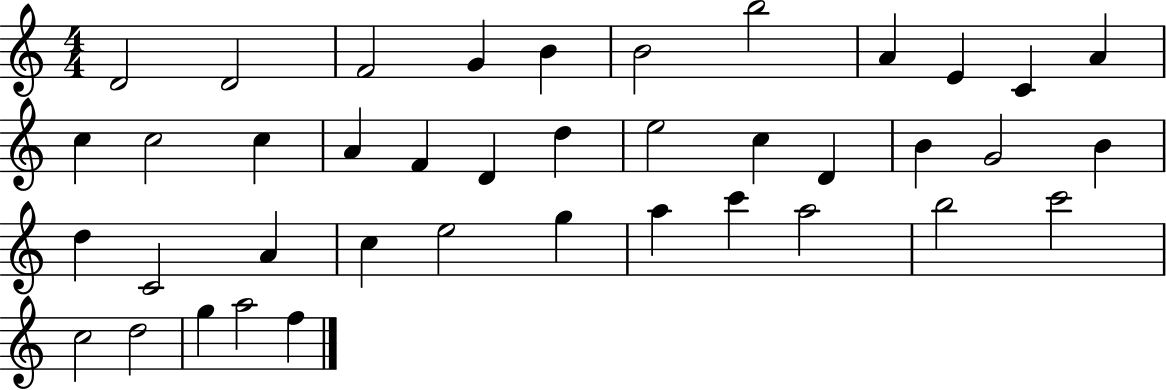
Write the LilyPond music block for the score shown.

{
  \clef treble
  \numericTimeSignature
  \time 4/4
  \key c \major
  d'2 d'2 | f'2 g'4 b'4 | b'2 b''2 | a'4 e'4 c'4 a'4 | \break c''4 c''2 c''4 | a'4 f'4 d'4 d''4 | e''2 c''4 d'4 | b'4 g'2 b'4 | \break d''4 c'2 a'4 | c''4 e''2 g''4 | a''4 c'''4 a''2 | b''2 c'''2 | \break c''2 d''2 | g''4 a''2 f''4 | \bar "|."
}